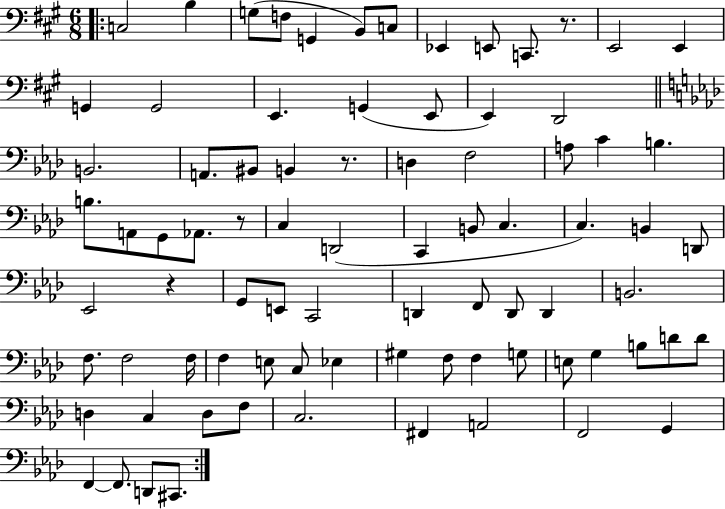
C3/h B3/q G3/e F3/e G2/q B2/e C3/e Eb2/q E2/e C2/e. R/e. E2/h E2/q G2/q G2/h E2/q. G2/q E2/e E2/q D2/h B2/h. A2/e. B#2/e B2/q R/e. D3/q F3/h A3/e C4/q B3/q. B3/e. A2/e G2/e Ab2/e. R/e C3/q D2/h C2/q B2/e C3/q. C3/q. B2/q D2/e Eb2/h R/q G2/e E2/e C2/h D2/q F2/e D2/e D2/q B2/h. F3/e. F3/h F3/s F3/q E3/e C3/e Eb3/q G#3/q F3/e F3/q G3/e E3/e G3/q B3/e D4/e D4/e D3/q C3/q D3/e F3/e C3/h. F#2/q A2/h F2/h G2/q F2/q F2/e. D2/e C#2/e.